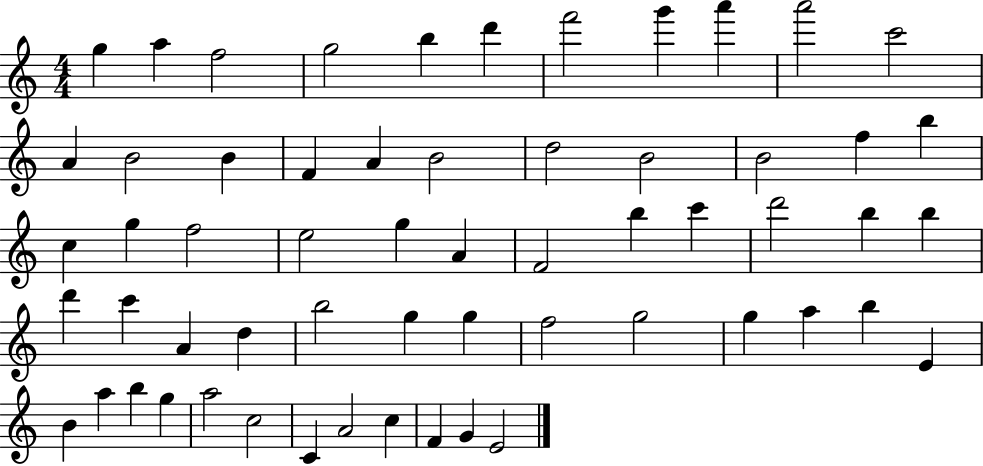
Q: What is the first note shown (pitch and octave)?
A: G5